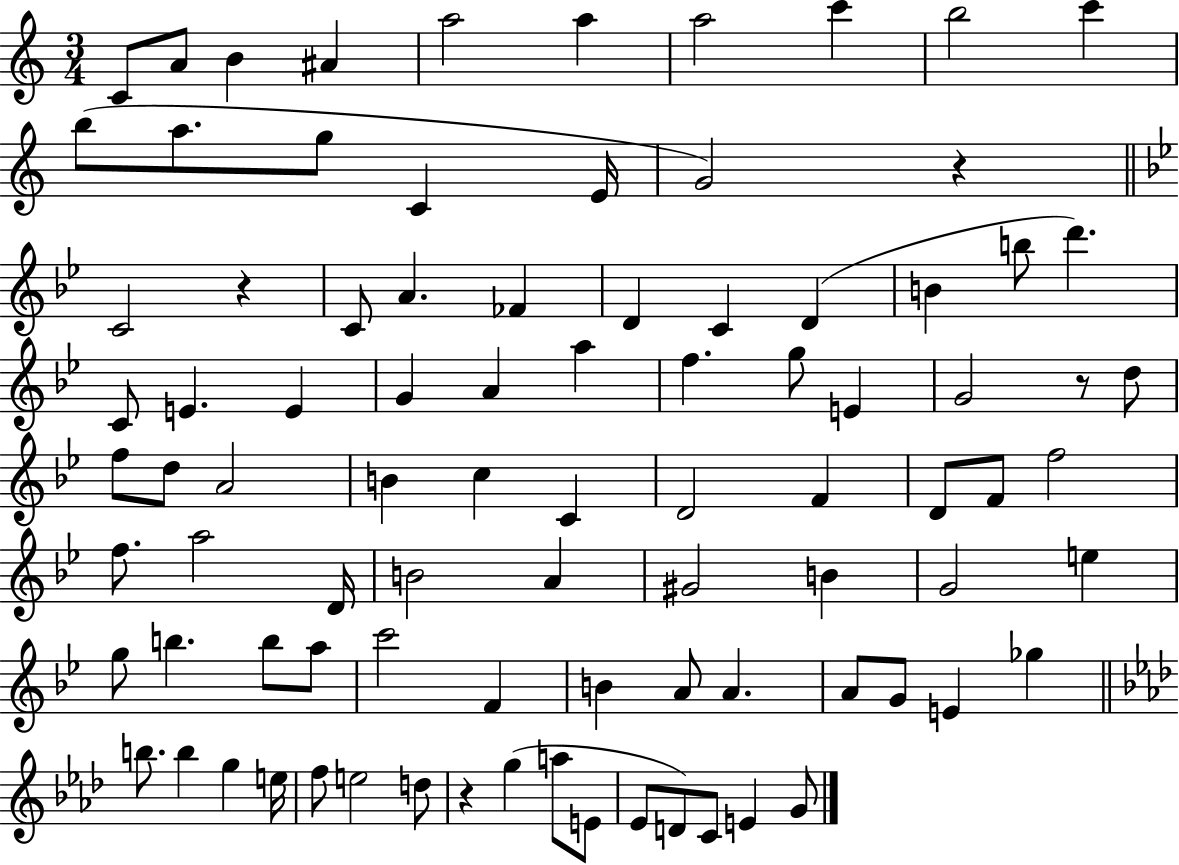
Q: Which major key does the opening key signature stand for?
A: C major